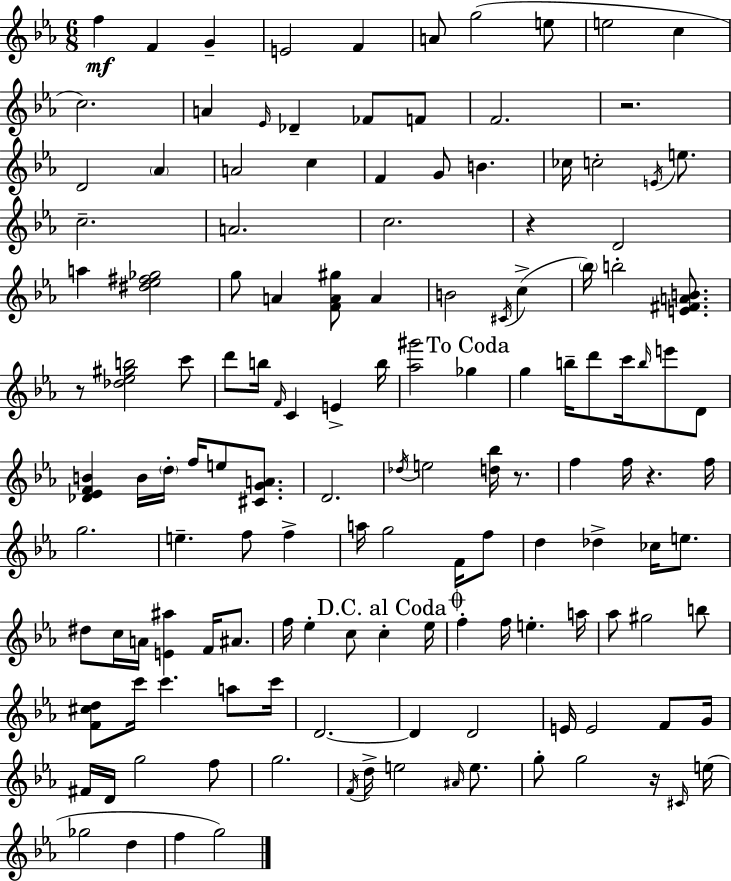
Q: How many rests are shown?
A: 6